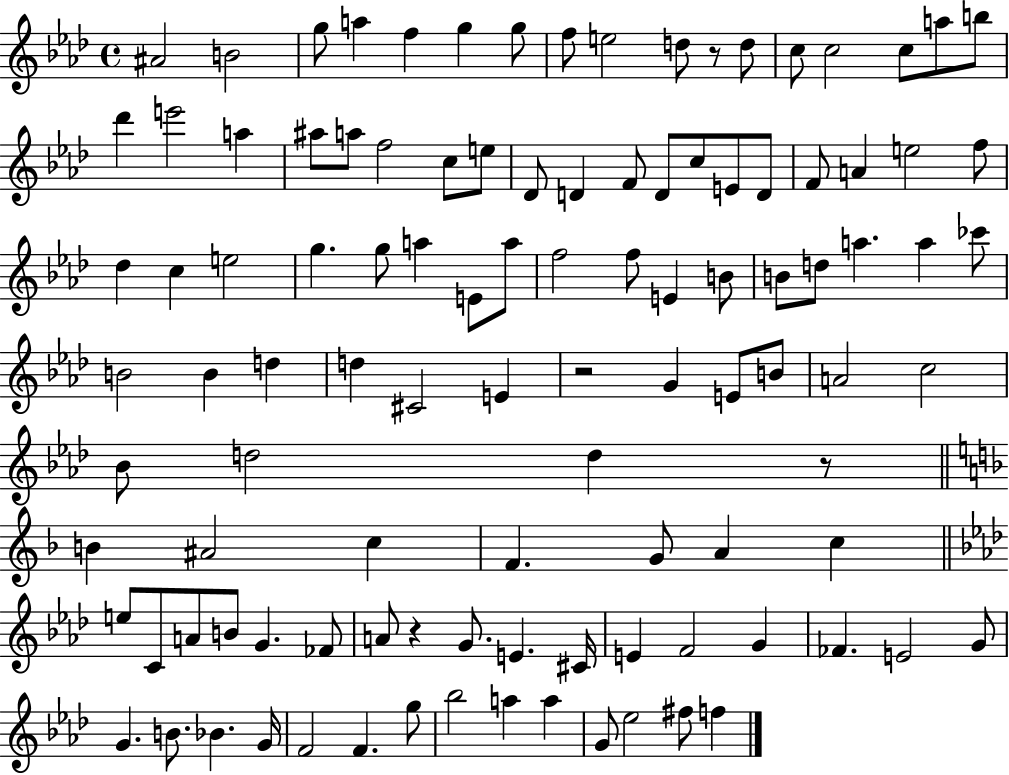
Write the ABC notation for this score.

X:1
T:
M:C
L:1/8
K:Ab
^A4 =B4 | g =a2 f2 g2 g | f =e4 =d z =d | c c4 c =a =b |
d'2 =e'4 =a2 | ^a =a f4 c =e | D =D2 F =D c =E =D | F =A2 =e4 f |
d2 c2 =e4 | g3 g =a2 =E =a | f4 f =E2 =B | =B =d =a3 =a2 _c' |
=B4 =B2 =d2 | =d2 ^C4 =E2 | z4 G2 =E =B | =A4 c4 |
B =d4 =d2 z ||
K:F
=B2 ^A4 c2 | F3 G A2 c2 ||
K:Ab
=e C =A =B G3 _F | =A z2 G3/2 =E3 ^C/2 | =E2 F4 G2 | _F3 =E4 G |
G3 =B3/2 _B3 G/2 | F4 F3 g | b4 =a2 =a2 | G e4 ^f =f2 |]